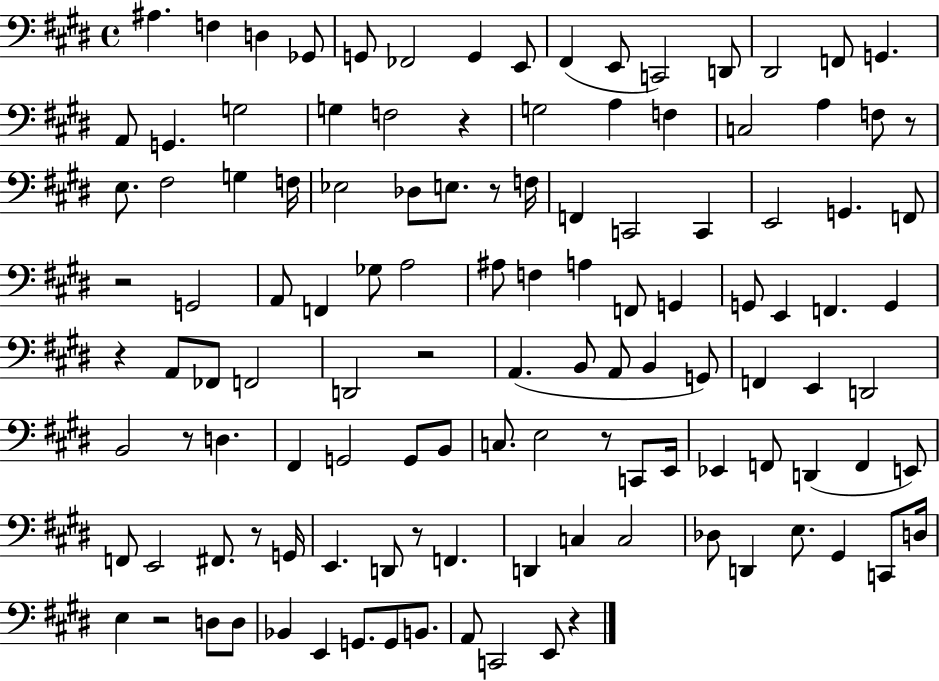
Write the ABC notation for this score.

X:1
T:
M:C
L:1/8
K:E clef=bass
^A,3 =F,2 =D,2 _G,, | =G,, _F,,4 =G,,2 E,, | (F,,2 E,, =C,,4) =D,, | D,,4 =F,, =G,,3 |
A,, =G,,3 =G,4 | =G,2 =F,4 z2 | =G,4 A,2 =F,2 | =C,4 A,2 =F, z |
E,3/2 F,4 =G,2 =F,/2 | _E,4 _D, =E,3/2 z =F,/2 | =F,,2 =C,,4 =C,,2 | E,,4 =G,,3 =F,, |
z4 =G,,4 | A,, =F,,2 _G, A,4 | ^A, =F,2 =A,2 =F,, =G,,2 | =G,, E,,2 =F,,3 =G,,2 |
z2 A,, _F,, =F,,4 | =D,,4 z4 | (A,,3 B,, A,, B,,2 =G,,) | =F,,2 E,,2 =D,,4 |
B,,4 z =D,3 | F,,2 =G,,4 =G,, B,, | =C,3/2 E,4 z =C,, E,,/2 | _E,,2 =F,, (=D,,2 =F,,2 =E,,) |
=F,, E,,4 ^F,,3/2 z =G,,/2 | E,,3 =D,, z =F,,3 | =D,,2 =C,2 =C,4 | _D, =D,,2 E,3/2 G,,2 =C,, =D,/2 |
E,2 z4 =D, =D, | _B,,2 E,,2 =G,,3/2 =G,, =B,,3/2 | A,, =C,,4 E,, z2 |]